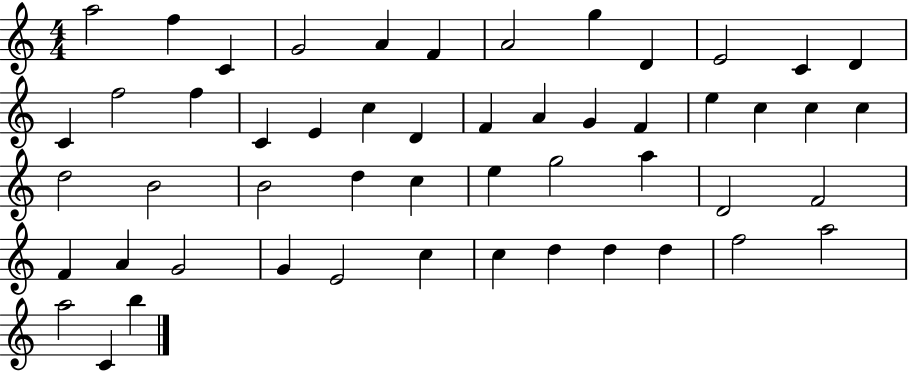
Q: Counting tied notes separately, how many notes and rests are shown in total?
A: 52